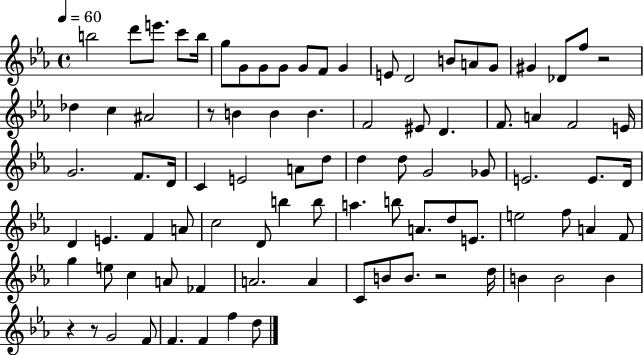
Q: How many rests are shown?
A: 5